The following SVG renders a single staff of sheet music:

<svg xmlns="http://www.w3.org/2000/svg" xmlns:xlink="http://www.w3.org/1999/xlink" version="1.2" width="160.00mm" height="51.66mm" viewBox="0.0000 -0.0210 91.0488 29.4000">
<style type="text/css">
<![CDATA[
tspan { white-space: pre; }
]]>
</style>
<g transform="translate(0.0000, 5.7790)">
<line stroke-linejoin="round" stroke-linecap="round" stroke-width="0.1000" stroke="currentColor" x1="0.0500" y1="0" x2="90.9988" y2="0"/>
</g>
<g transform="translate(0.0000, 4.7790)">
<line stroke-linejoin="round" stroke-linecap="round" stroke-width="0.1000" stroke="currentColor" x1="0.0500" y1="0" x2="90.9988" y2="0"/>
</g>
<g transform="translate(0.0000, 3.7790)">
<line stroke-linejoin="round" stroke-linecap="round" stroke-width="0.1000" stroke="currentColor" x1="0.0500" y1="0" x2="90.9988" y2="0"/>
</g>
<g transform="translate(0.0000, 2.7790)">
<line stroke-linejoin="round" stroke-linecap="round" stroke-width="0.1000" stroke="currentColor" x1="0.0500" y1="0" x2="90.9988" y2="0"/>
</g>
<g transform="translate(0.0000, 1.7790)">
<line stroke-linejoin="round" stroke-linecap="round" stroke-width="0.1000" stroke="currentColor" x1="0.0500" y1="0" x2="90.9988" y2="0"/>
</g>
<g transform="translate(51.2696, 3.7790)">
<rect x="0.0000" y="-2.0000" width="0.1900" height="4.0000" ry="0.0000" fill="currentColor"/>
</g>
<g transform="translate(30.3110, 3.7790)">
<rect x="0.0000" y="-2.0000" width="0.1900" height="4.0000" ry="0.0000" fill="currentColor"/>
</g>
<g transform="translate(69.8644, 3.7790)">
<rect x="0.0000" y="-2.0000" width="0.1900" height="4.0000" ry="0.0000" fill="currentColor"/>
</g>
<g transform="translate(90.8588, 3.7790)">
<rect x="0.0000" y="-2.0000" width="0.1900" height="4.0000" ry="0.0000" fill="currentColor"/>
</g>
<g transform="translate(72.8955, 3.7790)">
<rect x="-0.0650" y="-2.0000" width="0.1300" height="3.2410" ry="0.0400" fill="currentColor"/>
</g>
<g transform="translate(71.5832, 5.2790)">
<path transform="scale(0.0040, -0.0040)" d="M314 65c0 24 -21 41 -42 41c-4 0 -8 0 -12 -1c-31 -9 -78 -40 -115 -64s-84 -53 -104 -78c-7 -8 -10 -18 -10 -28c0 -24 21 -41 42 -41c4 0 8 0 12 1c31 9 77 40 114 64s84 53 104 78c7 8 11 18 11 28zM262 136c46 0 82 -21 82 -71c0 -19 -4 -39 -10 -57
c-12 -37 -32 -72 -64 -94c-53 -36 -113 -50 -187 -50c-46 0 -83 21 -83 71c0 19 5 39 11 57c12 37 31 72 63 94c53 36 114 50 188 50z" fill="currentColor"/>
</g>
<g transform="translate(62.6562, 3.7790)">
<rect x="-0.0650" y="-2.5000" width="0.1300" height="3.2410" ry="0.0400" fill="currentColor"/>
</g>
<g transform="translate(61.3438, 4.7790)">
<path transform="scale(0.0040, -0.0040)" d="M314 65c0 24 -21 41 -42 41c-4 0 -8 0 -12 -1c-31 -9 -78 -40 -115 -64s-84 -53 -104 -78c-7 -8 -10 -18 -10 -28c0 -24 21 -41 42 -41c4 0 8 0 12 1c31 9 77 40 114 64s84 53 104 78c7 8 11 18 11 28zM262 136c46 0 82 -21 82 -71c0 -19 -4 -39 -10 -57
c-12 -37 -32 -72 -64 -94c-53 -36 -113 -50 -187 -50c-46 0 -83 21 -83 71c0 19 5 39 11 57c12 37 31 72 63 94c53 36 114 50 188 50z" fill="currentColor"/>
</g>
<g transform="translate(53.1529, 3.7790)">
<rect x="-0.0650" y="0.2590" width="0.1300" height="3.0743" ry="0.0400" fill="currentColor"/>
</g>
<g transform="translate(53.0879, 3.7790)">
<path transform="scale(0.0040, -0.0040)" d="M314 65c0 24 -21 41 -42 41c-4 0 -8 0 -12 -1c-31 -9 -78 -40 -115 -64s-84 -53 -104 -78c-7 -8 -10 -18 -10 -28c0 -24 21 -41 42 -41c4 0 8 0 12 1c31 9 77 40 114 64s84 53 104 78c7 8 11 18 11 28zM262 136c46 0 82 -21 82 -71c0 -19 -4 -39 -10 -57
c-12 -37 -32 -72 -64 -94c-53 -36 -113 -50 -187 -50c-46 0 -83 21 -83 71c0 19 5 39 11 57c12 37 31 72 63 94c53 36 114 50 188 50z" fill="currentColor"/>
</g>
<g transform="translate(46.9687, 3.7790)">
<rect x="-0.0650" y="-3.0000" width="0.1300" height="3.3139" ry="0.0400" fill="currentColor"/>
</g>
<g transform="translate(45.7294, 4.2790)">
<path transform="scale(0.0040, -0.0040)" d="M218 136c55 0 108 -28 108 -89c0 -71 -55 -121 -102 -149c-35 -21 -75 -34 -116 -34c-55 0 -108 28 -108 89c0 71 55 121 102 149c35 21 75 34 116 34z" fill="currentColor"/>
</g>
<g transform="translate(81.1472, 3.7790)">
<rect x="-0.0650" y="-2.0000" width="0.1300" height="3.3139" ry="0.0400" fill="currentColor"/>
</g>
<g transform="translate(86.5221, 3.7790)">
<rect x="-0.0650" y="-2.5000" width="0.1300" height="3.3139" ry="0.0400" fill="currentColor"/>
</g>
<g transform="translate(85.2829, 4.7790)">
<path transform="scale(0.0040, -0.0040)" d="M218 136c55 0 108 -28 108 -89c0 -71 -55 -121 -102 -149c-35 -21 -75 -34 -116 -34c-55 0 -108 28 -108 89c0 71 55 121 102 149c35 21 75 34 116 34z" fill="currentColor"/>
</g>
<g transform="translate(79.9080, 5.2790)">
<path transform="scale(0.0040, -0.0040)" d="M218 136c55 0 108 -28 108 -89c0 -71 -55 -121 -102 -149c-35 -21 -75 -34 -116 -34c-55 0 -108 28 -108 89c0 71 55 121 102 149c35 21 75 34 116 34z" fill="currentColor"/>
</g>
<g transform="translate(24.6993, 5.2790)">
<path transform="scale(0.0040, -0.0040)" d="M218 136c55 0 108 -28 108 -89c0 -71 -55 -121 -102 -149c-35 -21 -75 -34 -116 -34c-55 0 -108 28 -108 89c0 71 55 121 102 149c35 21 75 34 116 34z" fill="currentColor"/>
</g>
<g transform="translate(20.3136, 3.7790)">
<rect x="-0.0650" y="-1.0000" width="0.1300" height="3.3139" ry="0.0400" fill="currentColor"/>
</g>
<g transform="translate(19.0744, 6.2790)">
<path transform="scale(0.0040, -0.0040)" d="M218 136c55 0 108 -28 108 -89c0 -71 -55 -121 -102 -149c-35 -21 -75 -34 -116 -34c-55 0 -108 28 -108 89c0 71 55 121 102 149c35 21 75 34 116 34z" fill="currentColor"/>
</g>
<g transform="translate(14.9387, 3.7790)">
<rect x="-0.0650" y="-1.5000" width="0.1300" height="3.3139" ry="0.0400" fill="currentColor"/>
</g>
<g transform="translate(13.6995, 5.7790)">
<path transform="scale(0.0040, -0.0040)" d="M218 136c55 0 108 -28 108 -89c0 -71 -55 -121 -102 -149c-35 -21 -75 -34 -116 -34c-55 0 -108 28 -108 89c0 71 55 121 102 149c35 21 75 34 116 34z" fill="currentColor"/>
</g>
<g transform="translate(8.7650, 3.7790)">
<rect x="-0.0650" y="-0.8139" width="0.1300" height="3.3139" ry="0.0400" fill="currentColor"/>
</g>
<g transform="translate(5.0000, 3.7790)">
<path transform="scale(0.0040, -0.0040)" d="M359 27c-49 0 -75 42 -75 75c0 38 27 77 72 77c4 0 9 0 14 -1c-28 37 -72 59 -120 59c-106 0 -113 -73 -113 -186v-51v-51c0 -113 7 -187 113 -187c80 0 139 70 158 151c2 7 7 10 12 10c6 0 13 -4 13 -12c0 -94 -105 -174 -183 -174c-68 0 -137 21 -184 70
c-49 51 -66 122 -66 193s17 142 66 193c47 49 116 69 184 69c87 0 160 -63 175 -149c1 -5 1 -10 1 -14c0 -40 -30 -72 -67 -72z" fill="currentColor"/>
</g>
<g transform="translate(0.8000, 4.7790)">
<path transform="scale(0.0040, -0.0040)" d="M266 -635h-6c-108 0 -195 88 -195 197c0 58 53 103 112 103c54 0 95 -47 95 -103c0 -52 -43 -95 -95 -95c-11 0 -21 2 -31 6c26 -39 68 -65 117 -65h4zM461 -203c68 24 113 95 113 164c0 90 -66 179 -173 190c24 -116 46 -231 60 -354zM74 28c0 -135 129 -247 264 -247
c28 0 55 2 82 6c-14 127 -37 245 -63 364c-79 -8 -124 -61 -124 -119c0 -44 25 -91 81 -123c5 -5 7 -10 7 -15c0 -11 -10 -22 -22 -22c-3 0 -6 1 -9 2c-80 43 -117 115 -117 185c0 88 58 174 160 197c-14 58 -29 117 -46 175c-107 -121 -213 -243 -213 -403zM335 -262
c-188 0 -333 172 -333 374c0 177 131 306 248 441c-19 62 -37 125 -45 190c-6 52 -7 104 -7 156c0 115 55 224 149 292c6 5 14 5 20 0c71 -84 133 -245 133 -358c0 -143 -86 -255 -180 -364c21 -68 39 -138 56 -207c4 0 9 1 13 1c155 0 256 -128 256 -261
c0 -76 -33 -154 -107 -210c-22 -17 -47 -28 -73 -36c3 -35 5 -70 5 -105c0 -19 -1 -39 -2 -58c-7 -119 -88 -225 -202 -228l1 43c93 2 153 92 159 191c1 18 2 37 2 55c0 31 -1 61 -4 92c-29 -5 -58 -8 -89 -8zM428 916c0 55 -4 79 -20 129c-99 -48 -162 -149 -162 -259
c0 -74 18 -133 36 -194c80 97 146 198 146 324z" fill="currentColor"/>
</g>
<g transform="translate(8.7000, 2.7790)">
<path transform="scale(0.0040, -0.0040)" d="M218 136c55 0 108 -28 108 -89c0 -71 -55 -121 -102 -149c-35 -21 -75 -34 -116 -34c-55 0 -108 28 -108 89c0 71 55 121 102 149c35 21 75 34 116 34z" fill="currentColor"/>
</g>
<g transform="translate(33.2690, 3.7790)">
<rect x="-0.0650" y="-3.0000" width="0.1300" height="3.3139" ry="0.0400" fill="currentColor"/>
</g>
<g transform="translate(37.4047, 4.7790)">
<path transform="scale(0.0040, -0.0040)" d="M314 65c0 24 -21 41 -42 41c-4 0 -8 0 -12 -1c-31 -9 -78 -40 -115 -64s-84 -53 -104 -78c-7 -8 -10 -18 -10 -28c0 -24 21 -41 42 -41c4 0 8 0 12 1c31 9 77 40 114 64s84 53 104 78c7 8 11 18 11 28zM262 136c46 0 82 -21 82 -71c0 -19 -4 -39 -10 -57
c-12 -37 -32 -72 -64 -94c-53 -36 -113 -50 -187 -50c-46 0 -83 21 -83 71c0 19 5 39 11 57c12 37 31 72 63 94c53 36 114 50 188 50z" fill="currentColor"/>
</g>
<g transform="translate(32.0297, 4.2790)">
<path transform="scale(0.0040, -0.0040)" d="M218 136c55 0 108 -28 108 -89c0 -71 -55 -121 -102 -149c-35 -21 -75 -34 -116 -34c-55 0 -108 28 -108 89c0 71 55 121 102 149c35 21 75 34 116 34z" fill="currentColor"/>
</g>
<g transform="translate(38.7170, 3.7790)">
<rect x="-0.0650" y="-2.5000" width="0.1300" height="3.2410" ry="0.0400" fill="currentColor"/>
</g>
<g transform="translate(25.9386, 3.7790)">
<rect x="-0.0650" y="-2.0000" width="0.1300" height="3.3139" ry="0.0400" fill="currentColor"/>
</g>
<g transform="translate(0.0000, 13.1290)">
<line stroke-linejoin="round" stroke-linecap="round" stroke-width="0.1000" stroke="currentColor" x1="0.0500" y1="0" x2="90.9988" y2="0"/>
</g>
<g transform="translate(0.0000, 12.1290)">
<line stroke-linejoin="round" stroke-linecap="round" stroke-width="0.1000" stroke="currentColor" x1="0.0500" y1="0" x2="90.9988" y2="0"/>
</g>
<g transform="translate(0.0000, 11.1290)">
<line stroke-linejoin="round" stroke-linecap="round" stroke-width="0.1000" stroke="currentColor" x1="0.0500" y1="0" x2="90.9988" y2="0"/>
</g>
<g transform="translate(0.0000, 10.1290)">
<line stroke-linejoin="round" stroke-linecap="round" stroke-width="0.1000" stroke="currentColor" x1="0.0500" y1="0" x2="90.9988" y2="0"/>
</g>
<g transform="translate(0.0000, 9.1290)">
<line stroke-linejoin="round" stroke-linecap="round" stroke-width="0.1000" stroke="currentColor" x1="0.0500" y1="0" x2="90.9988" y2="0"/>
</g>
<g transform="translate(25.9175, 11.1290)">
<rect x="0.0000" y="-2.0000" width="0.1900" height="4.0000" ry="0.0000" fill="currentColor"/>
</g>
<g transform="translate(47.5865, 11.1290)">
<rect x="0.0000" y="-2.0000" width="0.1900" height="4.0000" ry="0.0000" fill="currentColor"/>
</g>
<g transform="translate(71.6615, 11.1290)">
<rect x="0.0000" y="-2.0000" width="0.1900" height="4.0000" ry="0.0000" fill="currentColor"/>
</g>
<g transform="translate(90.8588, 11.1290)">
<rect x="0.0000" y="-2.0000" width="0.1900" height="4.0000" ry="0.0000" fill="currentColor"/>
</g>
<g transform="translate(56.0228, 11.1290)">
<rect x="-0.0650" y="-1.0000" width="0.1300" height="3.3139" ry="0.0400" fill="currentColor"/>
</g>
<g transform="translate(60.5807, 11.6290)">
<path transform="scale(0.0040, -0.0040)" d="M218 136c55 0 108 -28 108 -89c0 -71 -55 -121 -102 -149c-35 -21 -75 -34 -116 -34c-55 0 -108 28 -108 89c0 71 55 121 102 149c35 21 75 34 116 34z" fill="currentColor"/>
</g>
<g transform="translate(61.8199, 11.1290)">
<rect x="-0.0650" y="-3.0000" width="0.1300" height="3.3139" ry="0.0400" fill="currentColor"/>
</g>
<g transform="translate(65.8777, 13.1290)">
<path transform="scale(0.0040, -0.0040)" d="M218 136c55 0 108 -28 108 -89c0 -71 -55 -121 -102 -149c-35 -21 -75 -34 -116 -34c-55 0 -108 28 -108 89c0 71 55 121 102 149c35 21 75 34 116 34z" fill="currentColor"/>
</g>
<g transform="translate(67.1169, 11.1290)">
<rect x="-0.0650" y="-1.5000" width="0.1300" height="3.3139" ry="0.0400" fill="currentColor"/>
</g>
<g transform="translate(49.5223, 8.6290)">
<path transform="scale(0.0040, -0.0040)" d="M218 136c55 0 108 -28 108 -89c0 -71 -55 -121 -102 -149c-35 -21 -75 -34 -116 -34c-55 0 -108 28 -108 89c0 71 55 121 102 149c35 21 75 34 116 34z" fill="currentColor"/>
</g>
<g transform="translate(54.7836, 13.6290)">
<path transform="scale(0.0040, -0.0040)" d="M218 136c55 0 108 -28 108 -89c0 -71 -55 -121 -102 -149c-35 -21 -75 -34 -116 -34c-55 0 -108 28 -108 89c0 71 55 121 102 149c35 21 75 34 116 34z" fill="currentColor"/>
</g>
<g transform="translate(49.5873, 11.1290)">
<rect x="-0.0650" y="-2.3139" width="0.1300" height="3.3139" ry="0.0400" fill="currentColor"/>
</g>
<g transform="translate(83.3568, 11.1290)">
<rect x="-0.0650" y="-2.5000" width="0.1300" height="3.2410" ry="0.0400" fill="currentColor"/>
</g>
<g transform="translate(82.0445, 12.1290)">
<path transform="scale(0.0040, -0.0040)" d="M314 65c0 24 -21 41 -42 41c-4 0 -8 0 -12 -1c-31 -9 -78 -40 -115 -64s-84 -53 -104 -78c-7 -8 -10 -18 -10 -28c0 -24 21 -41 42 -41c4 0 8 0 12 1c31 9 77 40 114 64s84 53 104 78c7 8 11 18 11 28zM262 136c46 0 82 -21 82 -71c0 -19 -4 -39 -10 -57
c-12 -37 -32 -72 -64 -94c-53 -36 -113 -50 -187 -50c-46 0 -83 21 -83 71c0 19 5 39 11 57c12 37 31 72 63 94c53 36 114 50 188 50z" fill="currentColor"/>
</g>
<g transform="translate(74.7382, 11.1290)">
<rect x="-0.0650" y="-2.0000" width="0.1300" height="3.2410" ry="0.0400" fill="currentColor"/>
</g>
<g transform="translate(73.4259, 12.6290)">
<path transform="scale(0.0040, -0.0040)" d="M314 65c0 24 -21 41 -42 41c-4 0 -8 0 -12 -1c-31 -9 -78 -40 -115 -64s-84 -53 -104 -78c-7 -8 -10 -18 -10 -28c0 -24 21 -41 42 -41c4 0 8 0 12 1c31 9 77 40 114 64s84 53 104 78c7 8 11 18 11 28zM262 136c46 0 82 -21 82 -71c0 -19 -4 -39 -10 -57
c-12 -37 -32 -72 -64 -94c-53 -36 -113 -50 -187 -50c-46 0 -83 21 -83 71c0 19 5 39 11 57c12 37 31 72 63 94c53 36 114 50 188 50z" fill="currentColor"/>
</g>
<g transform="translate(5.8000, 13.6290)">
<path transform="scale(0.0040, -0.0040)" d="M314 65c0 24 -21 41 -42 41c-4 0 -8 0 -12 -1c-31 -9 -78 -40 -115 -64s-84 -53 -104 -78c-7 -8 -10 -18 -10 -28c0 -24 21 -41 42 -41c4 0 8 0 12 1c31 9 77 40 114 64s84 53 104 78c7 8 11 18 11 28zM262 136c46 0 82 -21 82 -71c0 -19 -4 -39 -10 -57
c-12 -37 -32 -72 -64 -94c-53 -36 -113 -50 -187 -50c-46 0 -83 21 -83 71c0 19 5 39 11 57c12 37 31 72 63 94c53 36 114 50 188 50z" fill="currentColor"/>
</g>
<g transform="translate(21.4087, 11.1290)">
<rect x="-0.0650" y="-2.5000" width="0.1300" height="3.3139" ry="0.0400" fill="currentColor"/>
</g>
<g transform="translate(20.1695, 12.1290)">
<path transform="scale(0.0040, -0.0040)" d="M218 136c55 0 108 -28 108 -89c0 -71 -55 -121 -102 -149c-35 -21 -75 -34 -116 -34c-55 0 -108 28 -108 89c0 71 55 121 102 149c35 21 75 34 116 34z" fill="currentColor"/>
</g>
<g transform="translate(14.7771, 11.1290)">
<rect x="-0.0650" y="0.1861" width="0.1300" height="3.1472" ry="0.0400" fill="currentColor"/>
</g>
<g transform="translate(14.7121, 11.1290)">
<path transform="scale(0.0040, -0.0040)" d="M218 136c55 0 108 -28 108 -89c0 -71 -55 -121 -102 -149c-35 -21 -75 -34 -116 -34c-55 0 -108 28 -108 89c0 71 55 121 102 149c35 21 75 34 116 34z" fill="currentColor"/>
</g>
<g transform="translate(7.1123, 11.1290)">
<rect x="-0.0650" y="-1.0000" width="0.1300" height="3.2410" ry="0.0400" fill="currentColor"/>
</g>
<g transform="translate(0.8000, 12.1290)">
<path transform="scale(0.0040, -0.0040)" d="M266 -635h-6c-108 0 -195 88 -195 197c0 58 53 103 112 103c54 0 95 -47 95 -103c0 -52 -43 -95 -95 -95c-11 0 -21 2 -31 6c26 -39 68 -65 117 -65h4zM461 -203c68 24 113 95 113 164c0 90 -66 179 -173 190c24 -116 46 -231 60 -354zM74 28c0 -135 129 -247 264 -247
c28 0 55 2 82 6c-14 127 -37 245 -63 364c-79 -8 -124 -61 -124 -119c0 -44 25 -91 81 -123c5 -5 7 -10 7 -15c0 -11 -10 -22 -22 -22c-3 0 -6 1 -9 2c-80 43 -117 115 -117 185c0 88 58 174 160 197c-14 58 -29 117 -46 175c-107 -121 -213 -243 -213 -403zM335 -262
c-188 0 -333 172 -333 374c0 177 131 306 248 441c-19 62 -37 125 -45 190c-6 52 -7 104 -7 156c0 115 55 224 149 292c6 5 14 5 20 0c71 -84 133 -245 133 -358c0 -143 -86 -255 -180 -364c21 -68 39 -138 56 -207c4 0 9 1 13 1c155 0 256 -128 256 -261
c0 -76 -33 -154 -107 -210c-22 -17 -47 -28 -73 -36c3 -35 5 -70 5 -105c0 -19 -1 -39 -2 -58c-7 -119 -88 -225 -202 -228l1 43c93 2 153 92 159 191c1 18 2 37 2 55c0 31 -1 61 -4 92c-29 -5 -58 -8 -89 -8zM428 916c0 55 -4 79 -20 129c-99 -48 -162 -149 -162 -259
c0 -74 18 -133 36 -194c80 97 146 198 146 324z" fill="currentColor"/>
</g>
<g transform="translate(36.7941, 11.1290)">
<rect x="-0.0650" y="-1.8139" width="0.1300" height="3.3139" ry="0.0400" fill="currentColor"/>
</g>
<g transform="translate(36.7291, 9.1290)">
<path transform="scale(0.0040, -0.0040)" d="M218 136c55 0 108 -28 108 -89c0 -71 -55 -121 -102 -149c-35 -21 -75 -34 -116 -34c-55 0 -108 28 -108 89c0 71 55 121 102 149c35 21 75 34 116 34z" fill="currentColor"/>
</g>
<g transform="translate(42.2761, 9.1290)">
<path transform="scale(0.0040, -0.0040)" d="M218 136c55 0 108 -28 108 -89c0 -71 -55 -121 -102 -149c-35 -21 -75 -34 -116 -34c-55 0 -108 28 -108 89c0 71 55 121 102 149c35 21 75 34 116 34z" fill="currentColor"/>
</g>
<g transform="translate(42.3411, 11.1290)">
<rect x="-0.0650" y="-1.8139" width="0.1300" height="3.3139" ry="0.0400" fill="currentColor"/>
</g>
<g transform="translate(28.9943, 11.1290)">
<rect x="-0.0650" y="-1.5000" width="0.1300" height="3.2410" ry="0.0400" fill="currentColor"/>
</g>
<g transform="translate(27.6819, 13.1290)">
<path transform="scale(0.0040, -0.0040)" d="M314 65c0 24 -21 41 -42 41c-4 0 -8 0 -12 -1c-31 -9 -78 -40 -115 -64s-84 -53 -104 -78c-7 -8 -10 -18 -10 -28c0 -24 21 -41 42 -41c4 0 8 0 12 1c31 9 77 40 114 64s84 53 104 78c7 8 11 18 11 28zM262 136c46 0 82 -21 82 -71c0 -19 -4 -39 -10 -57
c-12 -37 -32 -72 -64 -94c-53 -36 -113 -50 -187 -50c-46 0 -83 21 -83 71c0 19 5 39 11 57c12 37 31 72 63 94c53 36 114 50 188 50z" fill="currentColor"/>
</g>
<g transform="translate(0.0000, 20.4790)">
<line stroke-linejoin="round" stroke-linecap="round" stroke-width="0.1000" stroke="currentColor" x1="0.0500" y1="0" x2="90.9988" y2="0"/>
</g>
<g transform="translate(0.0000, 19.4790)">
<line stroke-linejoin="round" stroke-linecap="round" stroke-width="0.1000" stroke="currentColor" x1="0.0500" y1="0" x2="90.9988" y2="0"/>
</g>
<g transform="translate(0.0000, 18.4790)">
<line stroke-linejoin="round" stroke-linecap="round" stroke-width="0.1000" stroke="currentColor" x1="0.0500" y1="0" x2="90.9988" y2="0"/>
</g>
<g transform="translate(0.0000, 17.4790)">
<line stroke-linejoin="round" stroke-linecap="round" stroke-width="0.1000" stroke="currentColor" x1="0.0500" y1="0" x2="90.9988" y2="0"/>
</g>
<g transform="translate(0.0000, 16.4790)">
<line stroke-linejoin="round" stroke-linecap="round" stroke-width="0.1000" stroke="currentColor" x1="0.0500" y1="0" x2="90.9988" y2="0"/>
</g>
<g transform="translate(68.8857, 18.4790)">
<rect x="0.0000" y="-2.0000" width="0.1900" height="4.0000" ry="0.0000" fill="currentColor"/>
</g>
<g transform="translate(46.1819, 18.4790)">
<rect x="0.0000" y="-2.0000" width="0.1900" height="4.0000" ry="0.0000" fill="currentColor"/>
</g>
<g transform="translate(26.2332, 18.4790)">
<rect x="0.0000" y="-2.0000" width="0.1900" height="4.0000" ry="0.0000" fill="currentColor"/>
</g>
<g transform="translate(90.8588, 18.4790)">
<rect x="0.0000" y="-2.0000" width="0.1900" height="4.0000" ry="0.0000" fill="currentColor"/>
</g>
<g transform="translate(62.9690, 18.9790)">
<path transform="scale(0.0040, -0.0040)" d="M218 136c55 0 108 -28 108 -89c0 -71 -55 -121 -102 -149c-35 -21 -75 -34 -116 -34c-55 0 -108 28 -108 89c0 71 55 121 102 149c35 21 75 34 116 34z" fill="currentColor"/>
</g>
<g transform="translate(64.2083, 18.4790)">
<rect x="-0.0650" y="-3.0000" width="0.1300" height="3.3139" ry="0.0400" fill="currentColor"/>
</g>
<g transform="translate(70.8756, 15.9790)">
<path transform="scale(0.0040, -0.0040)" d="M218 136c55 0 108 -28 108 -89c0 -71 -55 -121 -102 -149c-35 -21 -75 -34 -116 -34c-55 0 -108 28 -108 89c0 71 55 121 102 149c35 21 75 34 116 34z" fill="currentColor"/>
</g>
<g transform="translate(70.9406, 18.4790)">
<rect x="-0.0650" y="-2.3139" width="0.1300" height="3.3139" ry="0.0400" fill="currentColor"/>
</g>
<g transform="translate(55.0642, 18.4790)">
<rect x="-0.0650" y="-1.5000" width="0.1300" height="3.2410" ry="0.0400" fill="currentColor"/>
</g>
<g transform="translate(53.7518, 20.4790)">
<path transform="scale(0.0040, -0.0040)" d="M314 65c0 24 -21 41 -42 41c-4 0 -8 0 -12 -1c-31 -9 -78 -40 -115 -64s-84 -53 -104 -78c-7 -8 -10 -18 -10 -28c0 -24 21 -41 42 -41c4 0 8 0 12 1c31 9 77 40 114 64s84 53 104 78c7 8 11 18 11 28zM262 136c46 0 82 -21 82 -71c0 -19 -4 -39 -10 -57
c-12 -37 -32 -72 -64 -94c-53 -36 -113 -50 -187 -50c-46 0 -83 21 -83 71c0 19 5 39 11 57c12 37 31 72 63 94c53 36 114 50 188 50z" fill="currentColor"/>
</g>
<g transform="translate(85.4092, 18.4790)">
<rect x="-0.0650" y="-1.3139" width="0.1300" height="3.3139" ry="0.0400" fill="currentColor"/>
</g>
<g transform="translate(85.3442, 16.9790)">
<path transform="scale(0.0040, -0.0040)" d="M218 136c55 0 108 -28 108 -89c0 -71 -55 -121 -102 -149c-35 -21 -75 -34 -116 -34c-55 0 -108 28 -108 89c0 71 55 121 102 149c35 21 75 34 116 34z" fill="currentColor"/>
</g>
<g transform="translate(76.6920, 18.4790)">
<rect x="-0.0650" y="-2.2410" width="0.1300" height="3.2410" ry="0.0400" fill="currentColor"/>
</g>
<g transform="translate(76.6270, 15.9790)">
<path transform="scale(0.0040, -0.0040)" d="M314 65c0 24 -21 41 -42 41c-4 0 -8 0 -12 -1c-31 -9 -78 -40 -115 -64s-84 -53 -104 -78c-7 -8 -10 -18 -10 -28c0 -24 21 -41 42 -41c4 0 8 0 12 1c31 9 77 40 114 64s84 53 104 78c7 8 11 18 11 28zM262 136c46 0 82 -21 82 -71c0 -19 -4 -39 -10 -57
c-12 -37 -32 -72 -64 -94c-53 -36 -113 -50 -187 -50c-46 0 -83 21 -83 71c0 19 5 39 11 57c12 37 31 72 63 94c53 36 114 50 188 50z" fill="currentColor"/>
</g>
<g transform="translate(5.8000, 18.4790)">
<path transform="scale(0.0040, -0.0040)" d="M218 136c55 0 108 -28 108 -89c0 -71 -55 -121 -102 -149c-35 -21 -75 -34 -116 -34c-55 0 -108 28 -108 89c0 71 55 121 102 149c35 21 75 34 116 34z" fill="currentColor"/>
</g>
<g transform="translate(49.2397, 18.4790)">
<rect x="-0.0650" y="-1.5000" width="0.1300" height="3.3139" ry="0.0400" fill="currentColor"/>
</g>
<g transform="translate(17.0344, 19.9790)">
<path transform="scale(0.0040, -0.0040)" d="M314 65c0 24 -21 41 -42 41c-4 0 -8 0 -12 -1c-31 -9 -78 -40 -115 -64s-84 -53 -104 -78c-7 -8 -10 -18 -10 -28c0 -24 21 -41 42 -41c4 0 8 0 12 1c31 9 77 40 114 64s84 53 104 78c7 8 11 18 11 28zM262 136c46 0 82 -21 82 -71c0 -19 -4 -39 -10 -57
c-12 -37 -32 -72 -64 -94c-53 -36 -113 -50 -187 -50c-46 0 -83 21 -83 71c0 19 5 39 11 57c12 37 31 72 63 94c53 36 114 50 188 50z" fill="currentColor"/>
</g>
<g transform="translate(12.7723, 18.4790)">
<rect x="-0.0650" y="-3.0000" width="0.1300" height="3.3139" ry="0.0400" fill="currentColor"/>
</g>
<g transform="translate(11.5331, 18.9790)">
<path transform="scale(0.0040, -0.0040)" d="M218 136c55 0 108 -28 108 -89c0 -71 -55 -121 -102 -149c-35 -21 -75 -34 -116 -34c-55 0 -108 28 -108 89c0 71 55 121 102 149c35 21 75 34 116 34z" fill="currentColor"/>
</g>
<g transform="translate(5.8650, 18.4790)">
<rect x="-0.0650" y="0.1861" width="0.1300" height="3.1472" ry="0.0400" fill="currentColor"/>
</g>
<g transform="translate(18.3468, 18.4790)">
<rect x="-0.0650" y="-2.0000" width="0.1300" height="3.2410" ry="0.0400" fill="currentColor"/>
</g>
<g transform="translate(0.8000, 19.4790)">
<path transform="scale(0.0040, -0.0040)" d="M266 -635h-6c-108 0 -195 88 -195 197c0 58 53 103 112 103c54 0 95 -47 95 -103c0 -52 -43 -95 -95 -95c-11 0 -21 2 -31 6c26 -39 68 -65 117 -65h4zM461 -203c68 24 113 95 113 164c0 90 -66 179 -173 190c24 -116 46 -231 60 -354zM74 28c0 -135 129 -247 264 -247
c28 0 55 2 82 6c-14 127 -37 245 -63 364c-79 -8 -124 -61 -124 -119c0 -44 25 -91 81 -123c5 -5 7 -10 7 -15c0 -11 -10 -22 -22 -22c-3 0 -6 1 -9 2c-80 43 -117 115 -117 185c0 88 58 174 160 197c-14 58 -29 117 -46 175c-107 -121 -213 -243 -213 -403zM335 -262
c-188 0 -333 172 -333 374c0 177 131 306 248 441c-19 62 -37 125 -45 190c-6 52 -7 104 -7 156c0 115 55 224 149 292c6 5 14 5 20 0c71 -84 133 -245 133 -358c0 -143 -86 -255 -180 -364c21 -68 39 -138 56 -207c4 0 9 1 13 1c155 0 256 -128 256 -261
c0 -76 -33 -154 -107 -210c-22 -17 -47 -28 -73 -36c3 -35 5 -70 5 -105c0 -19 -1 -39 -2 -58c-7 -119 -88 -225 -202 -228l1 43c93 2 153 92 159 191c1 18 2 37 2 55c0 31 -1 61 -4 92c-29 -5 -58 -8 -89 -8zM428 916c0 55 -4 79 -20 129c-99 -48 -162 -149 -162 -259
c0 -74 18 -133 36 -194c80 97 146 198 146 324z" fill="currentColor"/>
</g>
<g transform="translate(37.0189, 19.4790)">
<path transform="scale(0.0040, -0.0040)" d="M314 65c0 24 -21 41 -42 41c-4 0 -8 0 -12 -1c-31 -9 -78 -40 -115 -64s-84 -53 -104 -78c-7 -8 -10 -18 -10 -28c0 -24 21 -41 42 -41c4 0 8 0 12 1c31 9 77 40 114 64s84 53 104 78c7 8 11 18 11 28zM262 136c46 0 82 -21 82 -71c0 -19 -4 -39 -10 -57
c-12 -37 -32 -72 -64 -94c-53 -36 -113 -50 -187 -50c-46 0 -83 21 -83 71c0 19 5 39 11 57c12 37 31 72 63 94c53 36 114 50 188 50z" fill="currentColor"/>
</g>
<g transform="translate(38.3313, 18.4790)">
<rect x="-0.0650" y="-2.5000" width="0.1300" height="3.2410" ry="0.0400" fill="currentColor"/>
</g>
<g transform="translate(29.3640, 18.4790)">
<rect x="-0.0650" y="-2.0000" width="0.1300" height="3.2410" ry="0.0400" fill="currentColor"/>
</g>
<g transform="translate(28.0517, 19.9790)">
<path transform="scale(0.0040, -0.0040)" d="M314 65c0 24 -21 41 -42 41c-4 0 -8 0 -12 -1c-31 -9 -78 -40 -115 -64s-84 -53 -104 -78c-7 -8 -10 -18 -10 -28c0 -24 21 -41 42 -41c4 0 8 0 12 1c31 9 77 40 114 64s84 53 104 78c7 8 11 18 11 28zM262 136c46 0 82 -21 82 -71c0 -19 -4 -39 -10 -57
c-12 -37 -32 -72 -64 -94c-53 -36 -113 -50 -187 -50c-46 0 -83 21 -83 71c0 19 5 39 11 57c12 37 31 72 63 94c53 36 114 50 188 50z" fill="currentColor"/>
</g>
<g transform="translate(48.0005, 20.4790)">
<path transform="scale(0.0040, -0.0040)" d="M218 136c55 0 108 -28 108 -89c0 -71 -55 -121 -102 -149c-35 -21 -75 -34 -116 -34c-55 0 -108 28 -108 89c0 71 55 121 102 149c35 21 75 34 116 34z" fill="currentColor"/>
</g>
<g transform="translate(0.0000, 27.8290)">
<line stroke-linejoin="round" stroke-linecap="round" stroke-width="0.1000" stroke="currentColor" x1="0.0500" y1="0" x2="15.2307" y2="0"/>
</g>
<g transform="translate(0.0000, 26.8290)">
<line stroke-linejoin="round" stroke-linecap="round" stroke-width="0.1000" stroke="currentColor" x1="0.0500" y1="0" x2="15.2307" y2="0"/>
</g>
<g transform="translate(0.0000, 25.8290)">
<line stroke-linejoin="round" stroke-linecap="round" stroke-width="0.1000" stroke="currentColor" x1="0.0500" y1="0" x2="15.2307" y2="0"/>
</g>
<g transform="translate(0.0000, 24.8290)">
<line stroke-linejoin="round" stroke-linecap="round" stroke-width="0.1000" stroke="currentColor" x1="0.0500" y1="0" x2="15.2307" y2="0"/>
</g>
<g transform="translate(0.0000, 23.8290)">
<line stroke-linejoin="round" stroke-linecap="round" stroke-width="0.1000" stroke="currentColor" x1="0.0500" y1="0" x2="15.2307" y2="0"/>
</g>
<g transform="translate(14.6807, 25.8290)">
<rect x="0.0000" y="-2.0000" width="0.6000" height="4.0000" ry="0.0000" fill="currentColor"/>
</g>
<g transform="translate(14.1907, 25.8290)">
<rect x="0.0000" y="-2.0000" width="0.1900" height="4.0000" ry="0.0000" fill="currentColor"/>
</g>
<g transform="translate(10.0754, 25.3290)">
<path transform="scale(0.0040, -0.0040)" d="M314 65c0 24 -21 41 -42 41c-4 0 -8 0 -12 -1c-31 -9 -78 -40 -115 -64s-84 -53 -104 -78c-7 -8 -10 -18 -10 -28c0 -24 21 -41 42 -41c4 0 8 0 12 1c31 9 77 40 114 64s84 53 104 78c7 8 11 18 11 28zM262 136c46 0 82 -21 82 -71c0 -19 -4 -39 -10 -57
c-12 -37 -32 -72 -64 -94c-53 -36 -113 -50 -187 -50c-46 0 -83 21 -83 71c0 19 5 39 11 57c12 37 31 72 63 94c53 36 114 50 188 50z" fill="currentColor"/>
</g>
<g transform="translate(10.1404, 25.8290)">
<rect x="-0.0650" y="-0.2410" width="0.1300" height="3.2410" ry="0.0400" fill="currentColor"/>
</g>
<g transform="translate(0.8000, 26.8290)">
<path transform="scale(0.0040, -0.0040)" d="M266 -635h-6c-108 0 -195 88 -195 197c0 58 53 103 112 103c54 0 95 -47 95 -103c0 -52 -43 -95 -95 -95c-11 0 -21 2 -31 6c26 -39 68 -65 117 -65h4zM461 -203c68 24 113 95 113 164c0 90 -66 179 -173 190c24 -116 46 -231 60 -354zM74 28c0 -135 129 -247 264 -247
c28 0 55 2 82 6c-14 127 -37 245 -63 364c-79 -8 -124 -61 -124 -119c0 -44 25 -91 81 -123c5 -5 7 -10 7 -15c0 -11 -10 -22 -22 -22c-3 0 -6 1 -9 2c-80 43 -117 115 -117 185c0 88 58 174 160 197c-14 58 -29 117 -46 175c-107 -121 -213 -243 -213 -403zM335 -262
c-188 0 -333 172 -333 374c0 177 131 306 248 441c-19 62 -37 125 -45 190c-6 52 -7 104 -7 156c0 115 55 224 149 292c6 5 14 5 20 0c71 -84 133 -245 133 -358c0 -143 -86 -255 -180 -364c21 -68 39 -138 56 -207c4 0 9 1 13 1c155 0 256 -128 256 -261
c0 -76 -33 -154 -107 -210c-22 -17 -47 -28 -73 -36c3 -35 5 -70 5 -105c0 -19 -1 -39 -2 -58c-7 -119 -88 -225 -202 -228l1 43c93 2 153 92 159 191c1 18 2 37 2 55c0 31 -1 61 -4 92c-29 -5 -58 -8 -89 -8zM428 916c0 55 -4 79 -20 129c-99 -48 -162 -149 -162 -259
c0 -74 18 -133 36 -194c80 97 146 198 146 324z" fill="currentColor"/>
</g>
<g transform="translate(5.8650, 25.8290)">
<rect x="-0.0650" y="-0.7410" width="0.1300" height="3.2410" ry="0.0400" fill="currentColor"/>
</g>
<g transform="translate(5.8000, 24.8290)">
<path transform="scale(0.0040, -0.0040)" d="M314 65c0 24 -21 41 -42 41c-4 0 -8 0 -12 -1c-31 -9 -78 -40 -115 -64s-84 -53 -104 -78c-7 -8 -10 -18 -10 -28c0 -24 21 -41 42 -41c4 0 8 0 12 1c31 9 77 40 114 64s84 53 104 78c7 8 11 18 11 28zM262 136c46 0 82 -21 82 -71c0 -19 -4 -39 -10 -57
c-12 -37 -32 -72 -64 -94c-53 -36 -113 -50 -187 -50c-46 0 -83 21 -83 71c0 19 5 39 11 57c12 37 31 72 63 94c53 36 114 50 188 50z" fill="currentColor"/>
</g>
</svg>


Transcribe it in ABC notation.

X:1
T:
M:C
L:1/8
K:C
d2 E2 D2 F2 | A2 G4 A2 | B4 G4 | F4 F2 G2 |
D4 B2 G2 | E4 f2 f2 | g2 D2 A2 E2 | F4 G4 |
B2 A2 F4 | F4 G4 | E2 E4 A2 | g2 g4 e2 |
d4 c4 |]